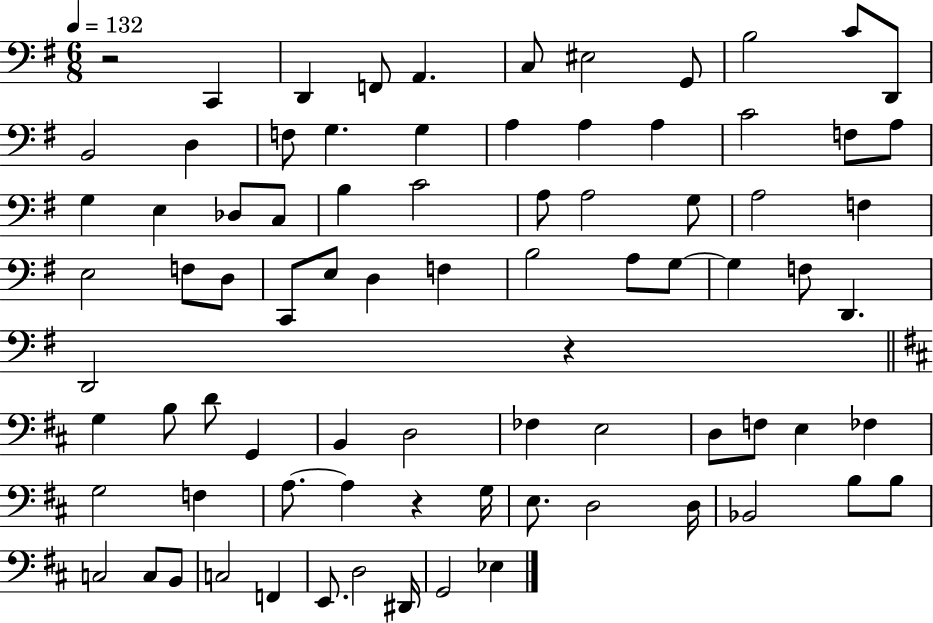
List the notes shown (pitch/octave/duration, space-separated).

R/h C2/q D2/q F2/e A2/q. C3/e E#3/h G2/e B3/h C4/e D2/e B2/h D3/q F3/e G3/q. G3/q A3/q A3/q A3/q C4/h F3/e A3/e G3/q E3/q Db3/e C3/e B3/q C4/h A3/e A3/h G3/e A3/h F3/q E3/h F3/e D3/e C2/e E3/e D3/q F3/q B3/h A3/e G3/e G3/q F3/e D2/q. D2/h R/q G3/q B3/e D4/e G2/q B2/q D3/h Fb3/q E3/h D3/e F3/e E3/q Fb3/q G3/h F3/q A3/e. A3/q R/q G3/s E3/e. D3/h D3/s Bb2/h B3/e B3/e C3/h C3/e B2/e C3/h F2/q E2/e. D3/h D#2/s G2/h Eb3/q